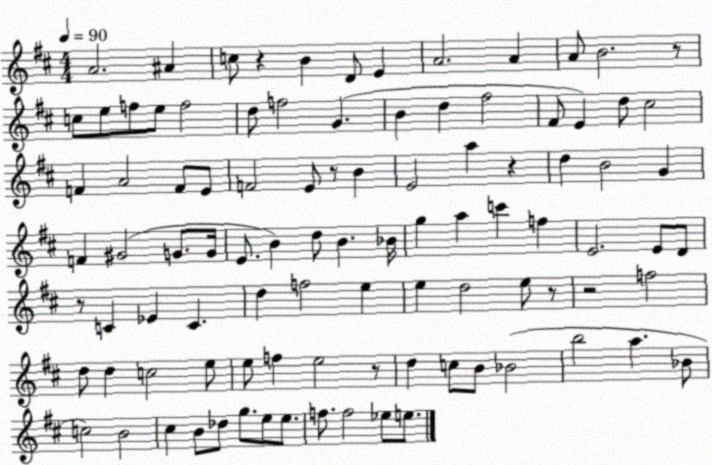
X:1
T:
M:4/4
L:1/8
Q:1/4=90
K:D
A6 ^A2 | =c z2 B2 D E2 | A6 A2 | A B6 z |
=c e =f e =f4 | d =f4 (G3 | B2 d2 f4 | F E2) d c4 |
=F2 A4 =F E | =F4 E z B2 | E4 a2 z2 | d2 B4 G2 |
=F2 (^G4 =G3/2 =G/2 | E3/2 B2) d B3 _B/2 | g2 a2 =c'2 =f2 | E6 E D |
z =C2 _E2 =C3 | d2 =f4 e2 | e2 d4 e z | z4 =f4 |
d d2 =c4 e | e =f2 e4 z | d2 =c B (_B4 | b4 a3 _B |
=c4) B4 | c2 B _d g3/2 e e3/2 | =f3/2 =f4 _e =e3/2 |]